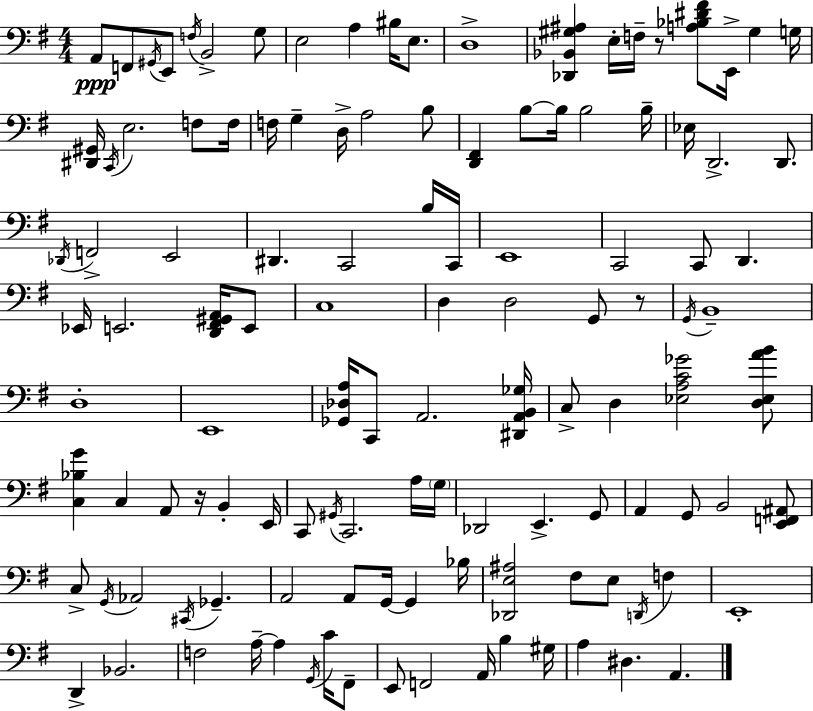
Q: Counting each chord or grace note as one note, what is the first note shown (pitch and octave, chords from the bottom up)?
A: A2